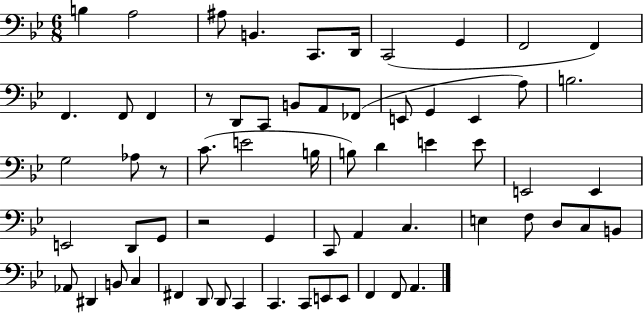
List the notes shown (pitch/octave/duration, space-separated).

B3/q A3/h A#3/e B2/q. C2/e. D2/s C2/h G2/q F2/h F2/q F2/q. F2/e F2/q R/e D2/e C2/e B2/e A2/e Fb2/e E2/e G2/q E2/q A3/e B3/h. G3/h Ab3/e R/e C4/e. E4/h B3/s B3/e D4/q E4/q E4/e E2/h E2/q E2/h D2/e G2/e R/h G2/q C2/e A2/q C3/q. E3/q F3/e D3/e C3/e B2/e Ab2/e D#2/q B2/e C3/q F#2/q D2/e D2/e C2/q C2/q. C2/e E2/e E2/e F2/q F2/e A2/q.